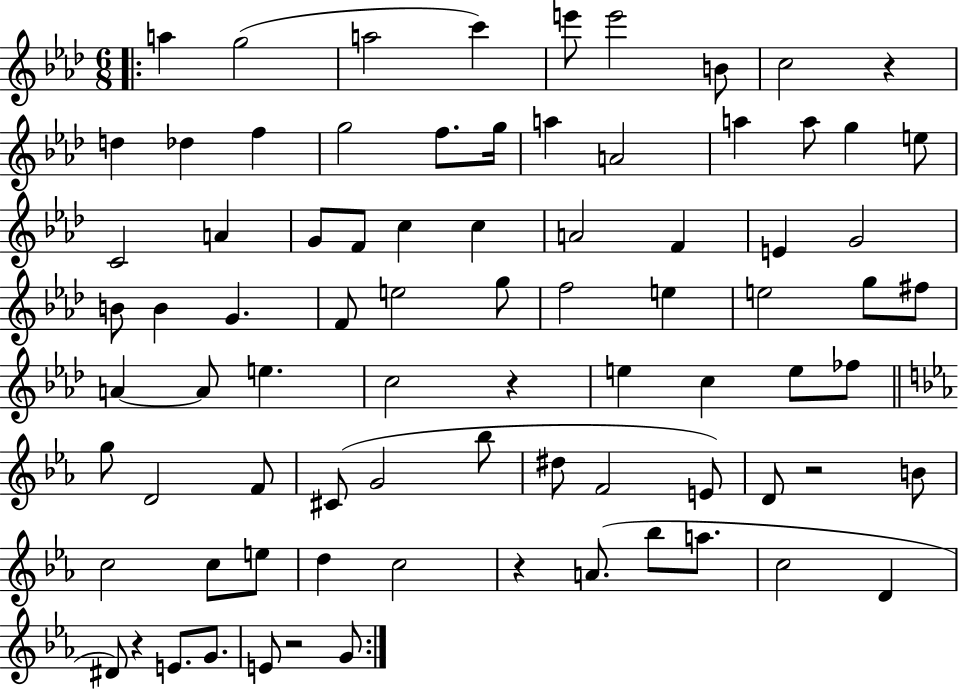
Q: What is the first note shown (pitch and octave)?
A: A5